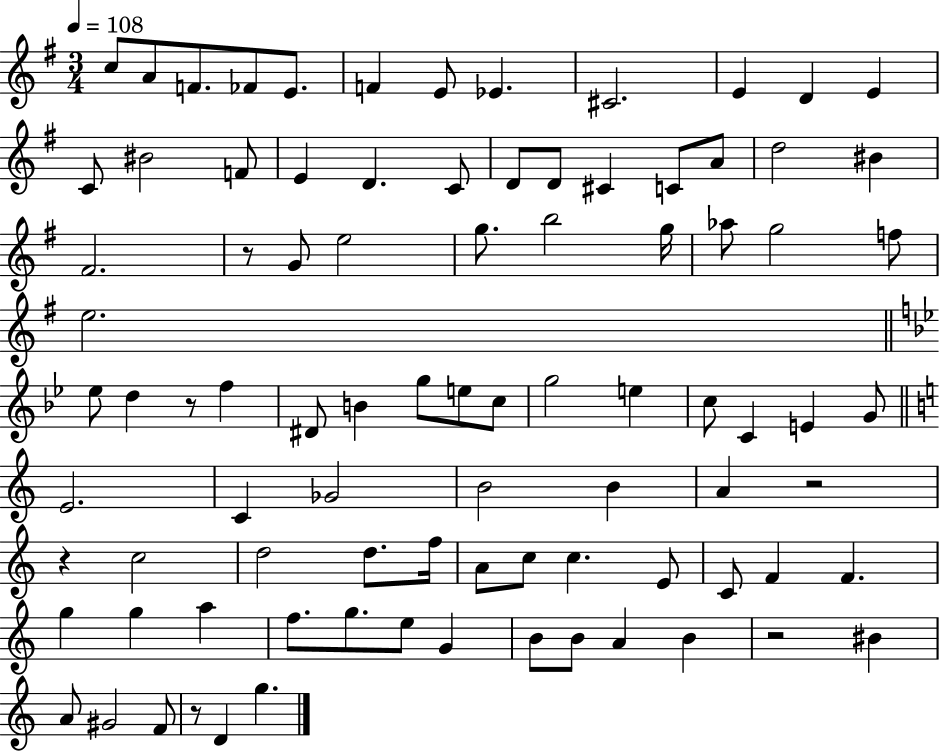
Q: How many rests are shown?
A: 6